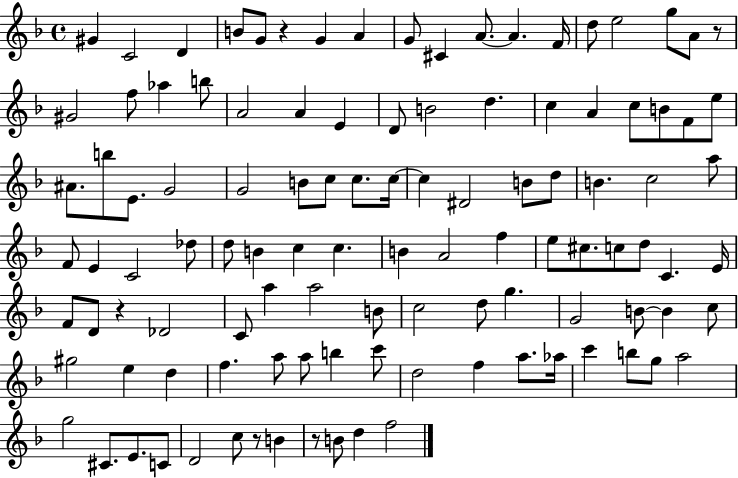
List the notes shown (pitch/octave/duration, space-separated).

G#4/q C4/h D4/q B4/e G4/e R/q G4/q A4/q G4/e C#4/q A4/e. A4/q. F4/s D5/e E5/h G5/e A4/e R/e G#4/h F5/e Ab5/q B5/e A4/h A4/q E4/q D4/e B4/h D5/q. C5/q A4/q C5/e B4/e F4/e E5/e A#4/e. B5/e E4/e. G4/h G4/h B4/e C5/e C5/e. C5/s C5/q D#4/h B4/e D5/e B4/q. C5/h A5/e F4/e E4/q C4/h Db5/e D5/e B4/q C5/q C5/q. B4/q A4/h F5/q E5/e C#5/e. C5/e D5/e C4/q. E4/s F4/e D4/e R/q Db4/h C4/e A5/q A5/h B4/e C5/h D5/e G5/q. G4/h B4/e B4/q C5/e G#5/h E5/q D5/q F5/q. A5/e A5/e B5/q C6/e D5/h F5/q A5/e. Ab5/s C6/q B5/e G5/e A5/h G5/h C#4/e. E4/e. C4/e D4/h C5/e R/e B4/q R/e B4/e D5/q F5/h